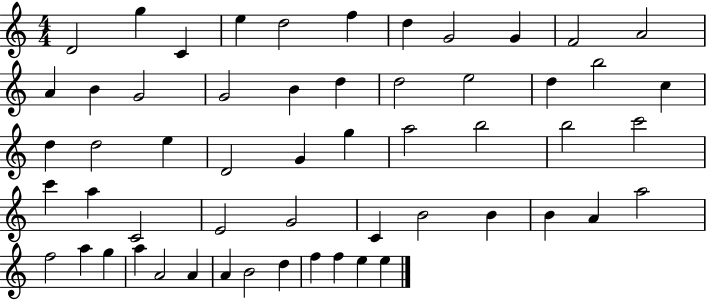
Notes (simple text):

D4/h G5/q C4/q E5/q D5/h F5/q D5/q G4/h G4/q F4/h A4/h A4/q B4/q G4/h G4/h B4/q D5/q D5/h E5/h D5/q B5/h C5/q D5/q D5/h E5/q D4/h G4/q G5/q A5/h B5/h B5/h C6/h C6/q A5/q C4/h E4/h G4/h C4/q B4/h B4/q B4/q A4/q A5/h F5/h A5/q G5/q A5/q A4/h A4/q A4/q B4/h D5/q F5/q F5/q E5/q E5/q